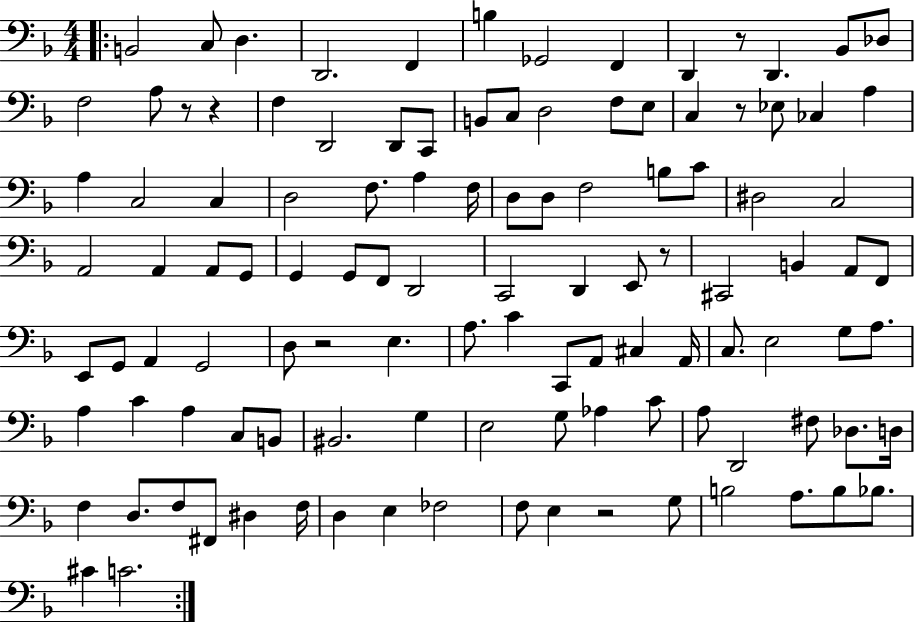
B2/h C3/e D3/q. D2/h. F2/q B3/q Gb2/h F2/q D2/q R/e D2/q. Bb2/e Db3/e F3/h A3/e R/e R/q F3/q D2/h D2/e C2/e B2/e C3/e D3/h F3/e E3/e C3/q R/e Eb3/e Cb3/q A3/q A3/q C3/h C3/q D3/h F3/e. A3/q F3/s D3/e D3/e F3/h B3/e C4/e D#3/h C3/h A2/h A2/q A2/e G2/e G2/q G2/e F2/e D2/h C2/h D2/q E2/e R/e C#2/h B2/q A2/e F2/e E2/e G2/e A2/q G2/h D3/e R/h E3/q. A3/e. C4/q C2/e A2/e C#3/q A2/s C3/e. E3/h G3/e A3/e. A3/q C4/q A3/q C3/e B2/e B#2/h. G3/q E3/h G3/e Ab3/q C4/e A3/e D2/h F#3/e Db3/e. D3/s F3/q D3/e. F3/e F#2/e D#3/q F3/s D3/q E3/q Fb3/h F3/e E3/q R/h G3/e B3/h A3/e. B3/e Bb3/e. C#4/q C4/h.